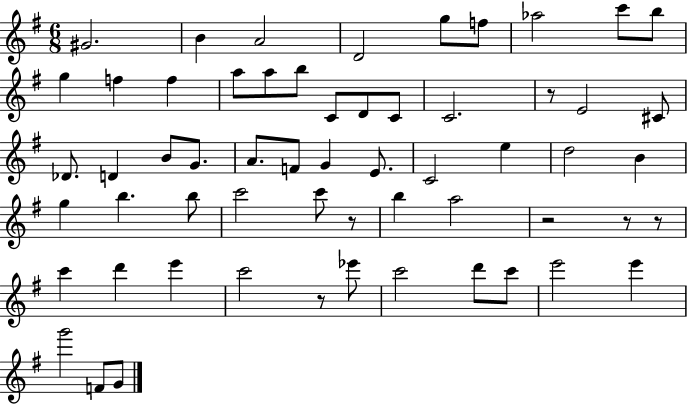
{
  \clef treble
  \numericTimeSignature
  \time 6/8
  \key g \major
  gis'2. | b'4 a'2 | d'2 g''8 f''8 | aes''2 c'''8 b''8 | \break g''4 f''4 f''4 | a''8 a''8 b''8 c'8 d'8 c'8 | c'2. | r8 e'2 cis'8 | \break des'8. d'4 b'8 g'8. | a'8. f'8 g'4 e'8. | c'2 e''4 | d''2 b'4 | \break g''4 b''4. b''8 | c'''2 c'''8 r8 | b''4 a''2 | r2 r8 r8 | \break c'''4 d'''4 e'''4 | c'''2 r8 ees'''8 | c'''2 d'''8 c'''8 | e'''2 e'''4 | \break g'''2 f'8 g'8 | \bar "|."
}